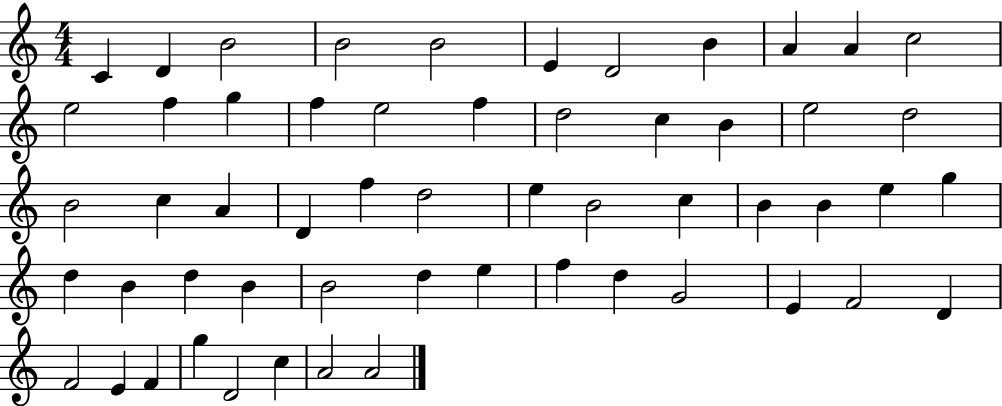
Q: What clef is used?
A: treble